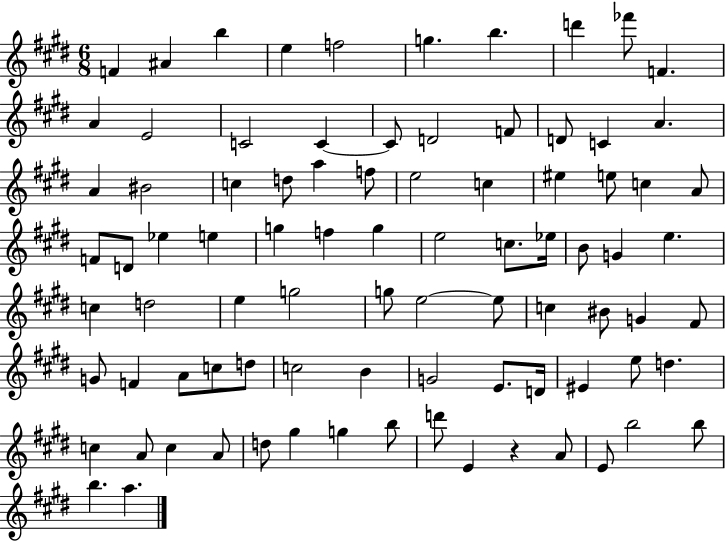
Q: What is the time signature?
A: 6/8